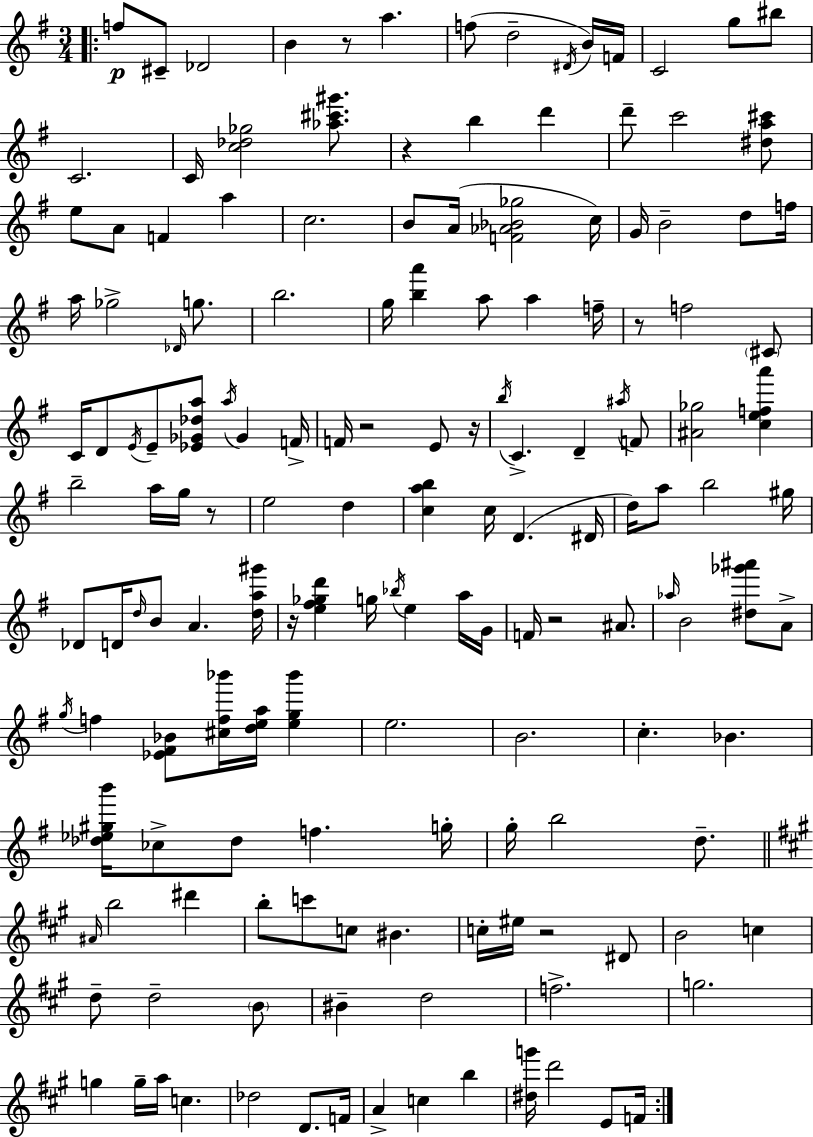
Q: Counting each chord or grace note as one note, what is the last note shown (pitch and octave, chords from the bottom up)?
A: F4